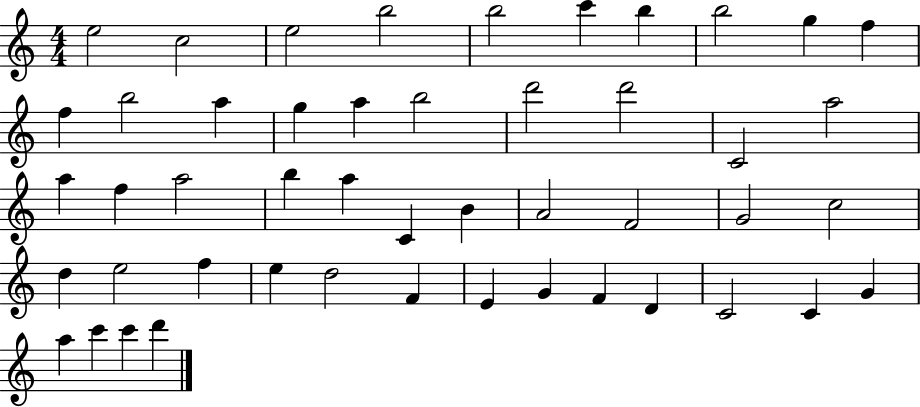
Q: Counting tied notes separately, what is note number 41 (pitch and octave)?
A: D4